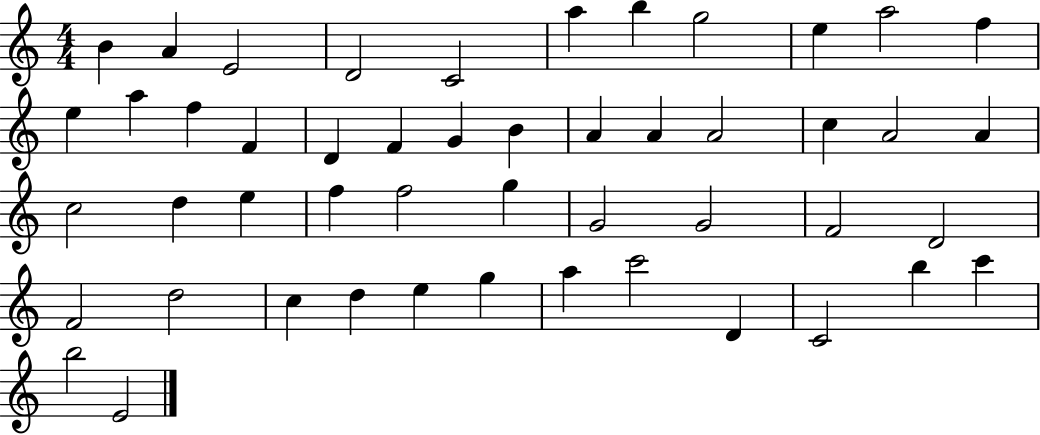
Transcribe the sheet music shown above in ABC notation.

X:1
T:
M:4/4
L:1/8
K:C
B2 A2 E4 | D4 C4 | a2 b2 g4 | e2 a4 f2 |
e2 a2 f2 F2 | D2 F2 G2 B2 | A2 A2 A4 | c2 A4 A2 |
c4 d2 e2 | f2 f4 g2 | G4 G4 | F4 D4 |
F4 d4 | c2 d2 e2 g2 | a2 c'4 D2 | C4 b2 c'2 |
b4 E4 |]